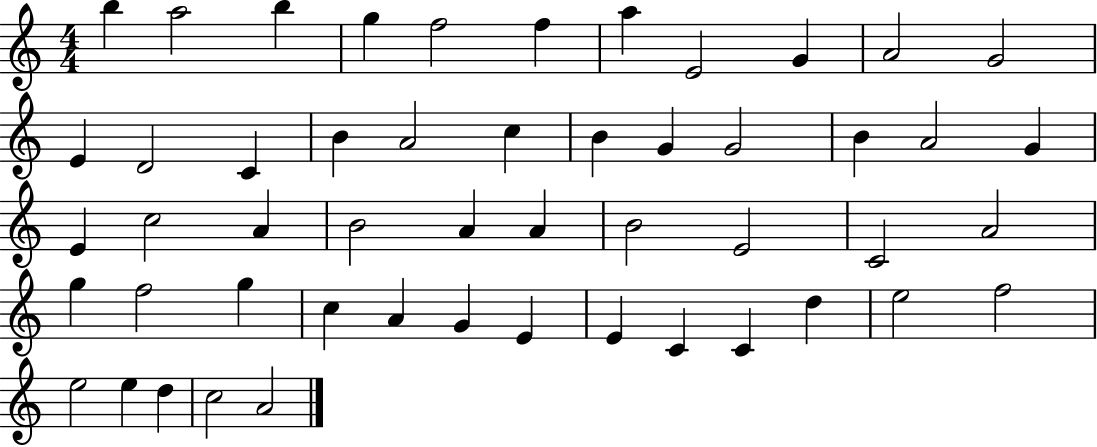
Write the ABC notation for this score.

X:1
T:
M:4/4
L:1/8
K:C
b2 a4 b2 | g2 f4 f2 | a2 E4 G2 | A4 G4 |
E2 D4 C2 | B2 A4 c2 | B2 G2 G4 | B2 A4 G2 |
E2 c4 A2 | B4 A2 A2 | B4 E4 | C4 A4 |
g2 f4 g2 | c2 A2 G2 E2 | E2 C2 C2 d2 | e4 f4 |
e4 e2 d2 | c4 A4 |]